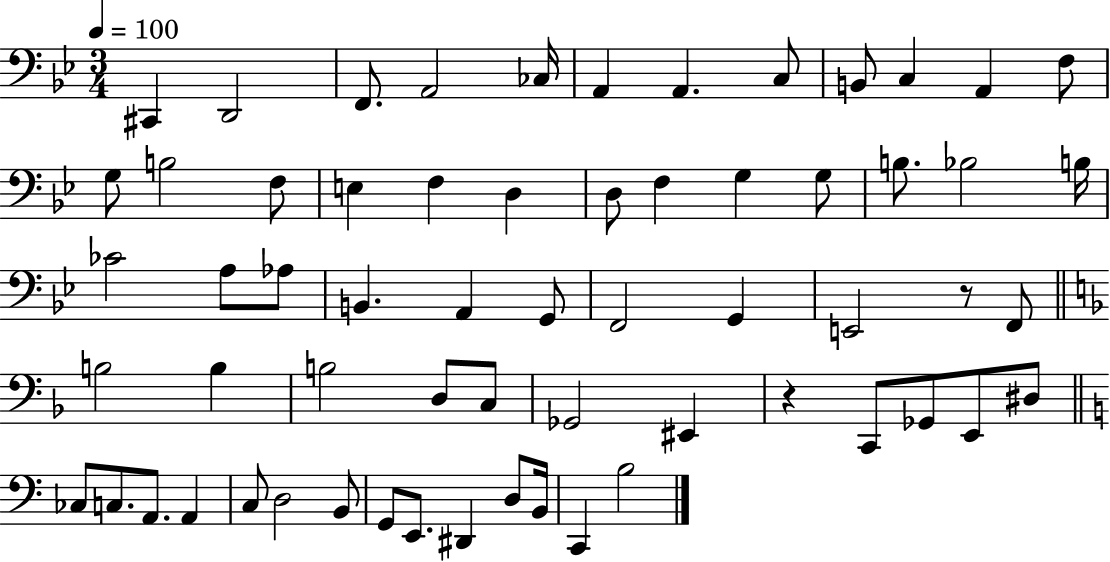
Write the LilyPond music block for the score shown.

{
  \clef bass
  \numericTimeSignature
  \time 3/4
  \key bes \major
  \tempo 4 = 100
  cis,4 d,2 | f,8. a,2 ces16 | a,4 a,4. c8 | b,8 c4 a,4 f8 | \break g8 b2 f8 | e4 f4 d4 | d8 f4 g4 g8 | b8. bes2 b16 | \break ces'2 a8 aes8 | b,4. a,4 g,8 | f,2 g,4 | e,2 r8 f,8 | \break \bar "||" \break \key f \major b2 b4 | b2 d8 c8 | ges,2 eis,4 | r4 c,8 ges,8 e,8 dis8 | \break \bar "||" \break \key a \minor ces8 c8. a,8. a,4 | c8 d2 b,8 | g,8 e,8. dis,4 d8 b,16 | c,4 b2 | \break \bar "|."
}